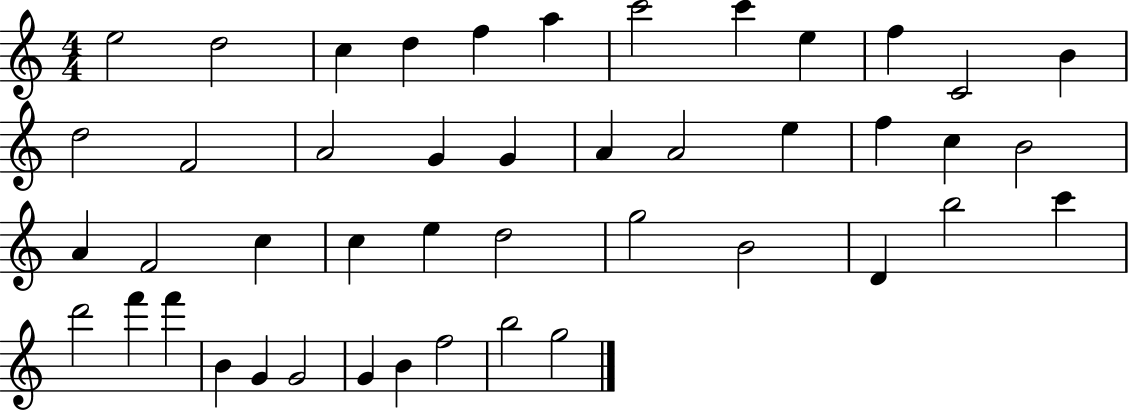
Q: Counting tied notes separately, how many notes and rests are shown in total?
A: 45